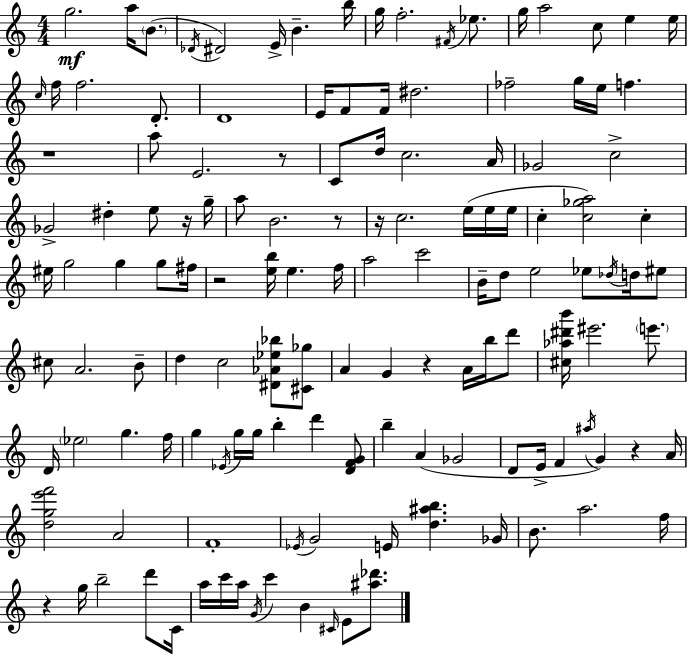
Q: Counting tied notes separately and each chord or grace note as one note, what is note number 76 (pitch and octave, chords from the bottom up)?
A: A4